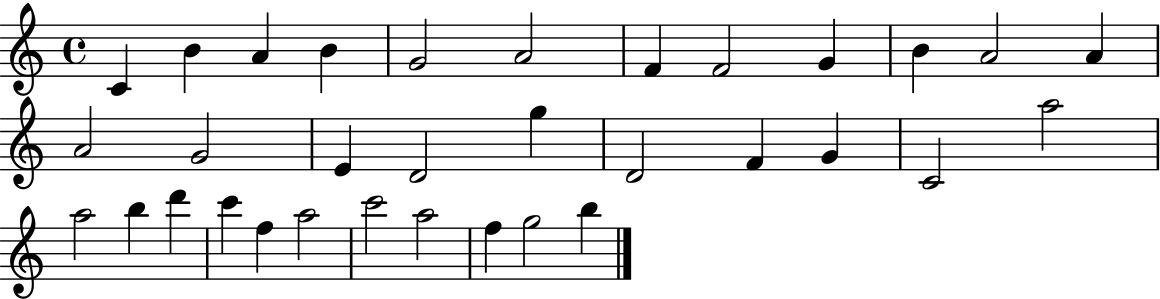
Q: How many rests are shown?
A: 0